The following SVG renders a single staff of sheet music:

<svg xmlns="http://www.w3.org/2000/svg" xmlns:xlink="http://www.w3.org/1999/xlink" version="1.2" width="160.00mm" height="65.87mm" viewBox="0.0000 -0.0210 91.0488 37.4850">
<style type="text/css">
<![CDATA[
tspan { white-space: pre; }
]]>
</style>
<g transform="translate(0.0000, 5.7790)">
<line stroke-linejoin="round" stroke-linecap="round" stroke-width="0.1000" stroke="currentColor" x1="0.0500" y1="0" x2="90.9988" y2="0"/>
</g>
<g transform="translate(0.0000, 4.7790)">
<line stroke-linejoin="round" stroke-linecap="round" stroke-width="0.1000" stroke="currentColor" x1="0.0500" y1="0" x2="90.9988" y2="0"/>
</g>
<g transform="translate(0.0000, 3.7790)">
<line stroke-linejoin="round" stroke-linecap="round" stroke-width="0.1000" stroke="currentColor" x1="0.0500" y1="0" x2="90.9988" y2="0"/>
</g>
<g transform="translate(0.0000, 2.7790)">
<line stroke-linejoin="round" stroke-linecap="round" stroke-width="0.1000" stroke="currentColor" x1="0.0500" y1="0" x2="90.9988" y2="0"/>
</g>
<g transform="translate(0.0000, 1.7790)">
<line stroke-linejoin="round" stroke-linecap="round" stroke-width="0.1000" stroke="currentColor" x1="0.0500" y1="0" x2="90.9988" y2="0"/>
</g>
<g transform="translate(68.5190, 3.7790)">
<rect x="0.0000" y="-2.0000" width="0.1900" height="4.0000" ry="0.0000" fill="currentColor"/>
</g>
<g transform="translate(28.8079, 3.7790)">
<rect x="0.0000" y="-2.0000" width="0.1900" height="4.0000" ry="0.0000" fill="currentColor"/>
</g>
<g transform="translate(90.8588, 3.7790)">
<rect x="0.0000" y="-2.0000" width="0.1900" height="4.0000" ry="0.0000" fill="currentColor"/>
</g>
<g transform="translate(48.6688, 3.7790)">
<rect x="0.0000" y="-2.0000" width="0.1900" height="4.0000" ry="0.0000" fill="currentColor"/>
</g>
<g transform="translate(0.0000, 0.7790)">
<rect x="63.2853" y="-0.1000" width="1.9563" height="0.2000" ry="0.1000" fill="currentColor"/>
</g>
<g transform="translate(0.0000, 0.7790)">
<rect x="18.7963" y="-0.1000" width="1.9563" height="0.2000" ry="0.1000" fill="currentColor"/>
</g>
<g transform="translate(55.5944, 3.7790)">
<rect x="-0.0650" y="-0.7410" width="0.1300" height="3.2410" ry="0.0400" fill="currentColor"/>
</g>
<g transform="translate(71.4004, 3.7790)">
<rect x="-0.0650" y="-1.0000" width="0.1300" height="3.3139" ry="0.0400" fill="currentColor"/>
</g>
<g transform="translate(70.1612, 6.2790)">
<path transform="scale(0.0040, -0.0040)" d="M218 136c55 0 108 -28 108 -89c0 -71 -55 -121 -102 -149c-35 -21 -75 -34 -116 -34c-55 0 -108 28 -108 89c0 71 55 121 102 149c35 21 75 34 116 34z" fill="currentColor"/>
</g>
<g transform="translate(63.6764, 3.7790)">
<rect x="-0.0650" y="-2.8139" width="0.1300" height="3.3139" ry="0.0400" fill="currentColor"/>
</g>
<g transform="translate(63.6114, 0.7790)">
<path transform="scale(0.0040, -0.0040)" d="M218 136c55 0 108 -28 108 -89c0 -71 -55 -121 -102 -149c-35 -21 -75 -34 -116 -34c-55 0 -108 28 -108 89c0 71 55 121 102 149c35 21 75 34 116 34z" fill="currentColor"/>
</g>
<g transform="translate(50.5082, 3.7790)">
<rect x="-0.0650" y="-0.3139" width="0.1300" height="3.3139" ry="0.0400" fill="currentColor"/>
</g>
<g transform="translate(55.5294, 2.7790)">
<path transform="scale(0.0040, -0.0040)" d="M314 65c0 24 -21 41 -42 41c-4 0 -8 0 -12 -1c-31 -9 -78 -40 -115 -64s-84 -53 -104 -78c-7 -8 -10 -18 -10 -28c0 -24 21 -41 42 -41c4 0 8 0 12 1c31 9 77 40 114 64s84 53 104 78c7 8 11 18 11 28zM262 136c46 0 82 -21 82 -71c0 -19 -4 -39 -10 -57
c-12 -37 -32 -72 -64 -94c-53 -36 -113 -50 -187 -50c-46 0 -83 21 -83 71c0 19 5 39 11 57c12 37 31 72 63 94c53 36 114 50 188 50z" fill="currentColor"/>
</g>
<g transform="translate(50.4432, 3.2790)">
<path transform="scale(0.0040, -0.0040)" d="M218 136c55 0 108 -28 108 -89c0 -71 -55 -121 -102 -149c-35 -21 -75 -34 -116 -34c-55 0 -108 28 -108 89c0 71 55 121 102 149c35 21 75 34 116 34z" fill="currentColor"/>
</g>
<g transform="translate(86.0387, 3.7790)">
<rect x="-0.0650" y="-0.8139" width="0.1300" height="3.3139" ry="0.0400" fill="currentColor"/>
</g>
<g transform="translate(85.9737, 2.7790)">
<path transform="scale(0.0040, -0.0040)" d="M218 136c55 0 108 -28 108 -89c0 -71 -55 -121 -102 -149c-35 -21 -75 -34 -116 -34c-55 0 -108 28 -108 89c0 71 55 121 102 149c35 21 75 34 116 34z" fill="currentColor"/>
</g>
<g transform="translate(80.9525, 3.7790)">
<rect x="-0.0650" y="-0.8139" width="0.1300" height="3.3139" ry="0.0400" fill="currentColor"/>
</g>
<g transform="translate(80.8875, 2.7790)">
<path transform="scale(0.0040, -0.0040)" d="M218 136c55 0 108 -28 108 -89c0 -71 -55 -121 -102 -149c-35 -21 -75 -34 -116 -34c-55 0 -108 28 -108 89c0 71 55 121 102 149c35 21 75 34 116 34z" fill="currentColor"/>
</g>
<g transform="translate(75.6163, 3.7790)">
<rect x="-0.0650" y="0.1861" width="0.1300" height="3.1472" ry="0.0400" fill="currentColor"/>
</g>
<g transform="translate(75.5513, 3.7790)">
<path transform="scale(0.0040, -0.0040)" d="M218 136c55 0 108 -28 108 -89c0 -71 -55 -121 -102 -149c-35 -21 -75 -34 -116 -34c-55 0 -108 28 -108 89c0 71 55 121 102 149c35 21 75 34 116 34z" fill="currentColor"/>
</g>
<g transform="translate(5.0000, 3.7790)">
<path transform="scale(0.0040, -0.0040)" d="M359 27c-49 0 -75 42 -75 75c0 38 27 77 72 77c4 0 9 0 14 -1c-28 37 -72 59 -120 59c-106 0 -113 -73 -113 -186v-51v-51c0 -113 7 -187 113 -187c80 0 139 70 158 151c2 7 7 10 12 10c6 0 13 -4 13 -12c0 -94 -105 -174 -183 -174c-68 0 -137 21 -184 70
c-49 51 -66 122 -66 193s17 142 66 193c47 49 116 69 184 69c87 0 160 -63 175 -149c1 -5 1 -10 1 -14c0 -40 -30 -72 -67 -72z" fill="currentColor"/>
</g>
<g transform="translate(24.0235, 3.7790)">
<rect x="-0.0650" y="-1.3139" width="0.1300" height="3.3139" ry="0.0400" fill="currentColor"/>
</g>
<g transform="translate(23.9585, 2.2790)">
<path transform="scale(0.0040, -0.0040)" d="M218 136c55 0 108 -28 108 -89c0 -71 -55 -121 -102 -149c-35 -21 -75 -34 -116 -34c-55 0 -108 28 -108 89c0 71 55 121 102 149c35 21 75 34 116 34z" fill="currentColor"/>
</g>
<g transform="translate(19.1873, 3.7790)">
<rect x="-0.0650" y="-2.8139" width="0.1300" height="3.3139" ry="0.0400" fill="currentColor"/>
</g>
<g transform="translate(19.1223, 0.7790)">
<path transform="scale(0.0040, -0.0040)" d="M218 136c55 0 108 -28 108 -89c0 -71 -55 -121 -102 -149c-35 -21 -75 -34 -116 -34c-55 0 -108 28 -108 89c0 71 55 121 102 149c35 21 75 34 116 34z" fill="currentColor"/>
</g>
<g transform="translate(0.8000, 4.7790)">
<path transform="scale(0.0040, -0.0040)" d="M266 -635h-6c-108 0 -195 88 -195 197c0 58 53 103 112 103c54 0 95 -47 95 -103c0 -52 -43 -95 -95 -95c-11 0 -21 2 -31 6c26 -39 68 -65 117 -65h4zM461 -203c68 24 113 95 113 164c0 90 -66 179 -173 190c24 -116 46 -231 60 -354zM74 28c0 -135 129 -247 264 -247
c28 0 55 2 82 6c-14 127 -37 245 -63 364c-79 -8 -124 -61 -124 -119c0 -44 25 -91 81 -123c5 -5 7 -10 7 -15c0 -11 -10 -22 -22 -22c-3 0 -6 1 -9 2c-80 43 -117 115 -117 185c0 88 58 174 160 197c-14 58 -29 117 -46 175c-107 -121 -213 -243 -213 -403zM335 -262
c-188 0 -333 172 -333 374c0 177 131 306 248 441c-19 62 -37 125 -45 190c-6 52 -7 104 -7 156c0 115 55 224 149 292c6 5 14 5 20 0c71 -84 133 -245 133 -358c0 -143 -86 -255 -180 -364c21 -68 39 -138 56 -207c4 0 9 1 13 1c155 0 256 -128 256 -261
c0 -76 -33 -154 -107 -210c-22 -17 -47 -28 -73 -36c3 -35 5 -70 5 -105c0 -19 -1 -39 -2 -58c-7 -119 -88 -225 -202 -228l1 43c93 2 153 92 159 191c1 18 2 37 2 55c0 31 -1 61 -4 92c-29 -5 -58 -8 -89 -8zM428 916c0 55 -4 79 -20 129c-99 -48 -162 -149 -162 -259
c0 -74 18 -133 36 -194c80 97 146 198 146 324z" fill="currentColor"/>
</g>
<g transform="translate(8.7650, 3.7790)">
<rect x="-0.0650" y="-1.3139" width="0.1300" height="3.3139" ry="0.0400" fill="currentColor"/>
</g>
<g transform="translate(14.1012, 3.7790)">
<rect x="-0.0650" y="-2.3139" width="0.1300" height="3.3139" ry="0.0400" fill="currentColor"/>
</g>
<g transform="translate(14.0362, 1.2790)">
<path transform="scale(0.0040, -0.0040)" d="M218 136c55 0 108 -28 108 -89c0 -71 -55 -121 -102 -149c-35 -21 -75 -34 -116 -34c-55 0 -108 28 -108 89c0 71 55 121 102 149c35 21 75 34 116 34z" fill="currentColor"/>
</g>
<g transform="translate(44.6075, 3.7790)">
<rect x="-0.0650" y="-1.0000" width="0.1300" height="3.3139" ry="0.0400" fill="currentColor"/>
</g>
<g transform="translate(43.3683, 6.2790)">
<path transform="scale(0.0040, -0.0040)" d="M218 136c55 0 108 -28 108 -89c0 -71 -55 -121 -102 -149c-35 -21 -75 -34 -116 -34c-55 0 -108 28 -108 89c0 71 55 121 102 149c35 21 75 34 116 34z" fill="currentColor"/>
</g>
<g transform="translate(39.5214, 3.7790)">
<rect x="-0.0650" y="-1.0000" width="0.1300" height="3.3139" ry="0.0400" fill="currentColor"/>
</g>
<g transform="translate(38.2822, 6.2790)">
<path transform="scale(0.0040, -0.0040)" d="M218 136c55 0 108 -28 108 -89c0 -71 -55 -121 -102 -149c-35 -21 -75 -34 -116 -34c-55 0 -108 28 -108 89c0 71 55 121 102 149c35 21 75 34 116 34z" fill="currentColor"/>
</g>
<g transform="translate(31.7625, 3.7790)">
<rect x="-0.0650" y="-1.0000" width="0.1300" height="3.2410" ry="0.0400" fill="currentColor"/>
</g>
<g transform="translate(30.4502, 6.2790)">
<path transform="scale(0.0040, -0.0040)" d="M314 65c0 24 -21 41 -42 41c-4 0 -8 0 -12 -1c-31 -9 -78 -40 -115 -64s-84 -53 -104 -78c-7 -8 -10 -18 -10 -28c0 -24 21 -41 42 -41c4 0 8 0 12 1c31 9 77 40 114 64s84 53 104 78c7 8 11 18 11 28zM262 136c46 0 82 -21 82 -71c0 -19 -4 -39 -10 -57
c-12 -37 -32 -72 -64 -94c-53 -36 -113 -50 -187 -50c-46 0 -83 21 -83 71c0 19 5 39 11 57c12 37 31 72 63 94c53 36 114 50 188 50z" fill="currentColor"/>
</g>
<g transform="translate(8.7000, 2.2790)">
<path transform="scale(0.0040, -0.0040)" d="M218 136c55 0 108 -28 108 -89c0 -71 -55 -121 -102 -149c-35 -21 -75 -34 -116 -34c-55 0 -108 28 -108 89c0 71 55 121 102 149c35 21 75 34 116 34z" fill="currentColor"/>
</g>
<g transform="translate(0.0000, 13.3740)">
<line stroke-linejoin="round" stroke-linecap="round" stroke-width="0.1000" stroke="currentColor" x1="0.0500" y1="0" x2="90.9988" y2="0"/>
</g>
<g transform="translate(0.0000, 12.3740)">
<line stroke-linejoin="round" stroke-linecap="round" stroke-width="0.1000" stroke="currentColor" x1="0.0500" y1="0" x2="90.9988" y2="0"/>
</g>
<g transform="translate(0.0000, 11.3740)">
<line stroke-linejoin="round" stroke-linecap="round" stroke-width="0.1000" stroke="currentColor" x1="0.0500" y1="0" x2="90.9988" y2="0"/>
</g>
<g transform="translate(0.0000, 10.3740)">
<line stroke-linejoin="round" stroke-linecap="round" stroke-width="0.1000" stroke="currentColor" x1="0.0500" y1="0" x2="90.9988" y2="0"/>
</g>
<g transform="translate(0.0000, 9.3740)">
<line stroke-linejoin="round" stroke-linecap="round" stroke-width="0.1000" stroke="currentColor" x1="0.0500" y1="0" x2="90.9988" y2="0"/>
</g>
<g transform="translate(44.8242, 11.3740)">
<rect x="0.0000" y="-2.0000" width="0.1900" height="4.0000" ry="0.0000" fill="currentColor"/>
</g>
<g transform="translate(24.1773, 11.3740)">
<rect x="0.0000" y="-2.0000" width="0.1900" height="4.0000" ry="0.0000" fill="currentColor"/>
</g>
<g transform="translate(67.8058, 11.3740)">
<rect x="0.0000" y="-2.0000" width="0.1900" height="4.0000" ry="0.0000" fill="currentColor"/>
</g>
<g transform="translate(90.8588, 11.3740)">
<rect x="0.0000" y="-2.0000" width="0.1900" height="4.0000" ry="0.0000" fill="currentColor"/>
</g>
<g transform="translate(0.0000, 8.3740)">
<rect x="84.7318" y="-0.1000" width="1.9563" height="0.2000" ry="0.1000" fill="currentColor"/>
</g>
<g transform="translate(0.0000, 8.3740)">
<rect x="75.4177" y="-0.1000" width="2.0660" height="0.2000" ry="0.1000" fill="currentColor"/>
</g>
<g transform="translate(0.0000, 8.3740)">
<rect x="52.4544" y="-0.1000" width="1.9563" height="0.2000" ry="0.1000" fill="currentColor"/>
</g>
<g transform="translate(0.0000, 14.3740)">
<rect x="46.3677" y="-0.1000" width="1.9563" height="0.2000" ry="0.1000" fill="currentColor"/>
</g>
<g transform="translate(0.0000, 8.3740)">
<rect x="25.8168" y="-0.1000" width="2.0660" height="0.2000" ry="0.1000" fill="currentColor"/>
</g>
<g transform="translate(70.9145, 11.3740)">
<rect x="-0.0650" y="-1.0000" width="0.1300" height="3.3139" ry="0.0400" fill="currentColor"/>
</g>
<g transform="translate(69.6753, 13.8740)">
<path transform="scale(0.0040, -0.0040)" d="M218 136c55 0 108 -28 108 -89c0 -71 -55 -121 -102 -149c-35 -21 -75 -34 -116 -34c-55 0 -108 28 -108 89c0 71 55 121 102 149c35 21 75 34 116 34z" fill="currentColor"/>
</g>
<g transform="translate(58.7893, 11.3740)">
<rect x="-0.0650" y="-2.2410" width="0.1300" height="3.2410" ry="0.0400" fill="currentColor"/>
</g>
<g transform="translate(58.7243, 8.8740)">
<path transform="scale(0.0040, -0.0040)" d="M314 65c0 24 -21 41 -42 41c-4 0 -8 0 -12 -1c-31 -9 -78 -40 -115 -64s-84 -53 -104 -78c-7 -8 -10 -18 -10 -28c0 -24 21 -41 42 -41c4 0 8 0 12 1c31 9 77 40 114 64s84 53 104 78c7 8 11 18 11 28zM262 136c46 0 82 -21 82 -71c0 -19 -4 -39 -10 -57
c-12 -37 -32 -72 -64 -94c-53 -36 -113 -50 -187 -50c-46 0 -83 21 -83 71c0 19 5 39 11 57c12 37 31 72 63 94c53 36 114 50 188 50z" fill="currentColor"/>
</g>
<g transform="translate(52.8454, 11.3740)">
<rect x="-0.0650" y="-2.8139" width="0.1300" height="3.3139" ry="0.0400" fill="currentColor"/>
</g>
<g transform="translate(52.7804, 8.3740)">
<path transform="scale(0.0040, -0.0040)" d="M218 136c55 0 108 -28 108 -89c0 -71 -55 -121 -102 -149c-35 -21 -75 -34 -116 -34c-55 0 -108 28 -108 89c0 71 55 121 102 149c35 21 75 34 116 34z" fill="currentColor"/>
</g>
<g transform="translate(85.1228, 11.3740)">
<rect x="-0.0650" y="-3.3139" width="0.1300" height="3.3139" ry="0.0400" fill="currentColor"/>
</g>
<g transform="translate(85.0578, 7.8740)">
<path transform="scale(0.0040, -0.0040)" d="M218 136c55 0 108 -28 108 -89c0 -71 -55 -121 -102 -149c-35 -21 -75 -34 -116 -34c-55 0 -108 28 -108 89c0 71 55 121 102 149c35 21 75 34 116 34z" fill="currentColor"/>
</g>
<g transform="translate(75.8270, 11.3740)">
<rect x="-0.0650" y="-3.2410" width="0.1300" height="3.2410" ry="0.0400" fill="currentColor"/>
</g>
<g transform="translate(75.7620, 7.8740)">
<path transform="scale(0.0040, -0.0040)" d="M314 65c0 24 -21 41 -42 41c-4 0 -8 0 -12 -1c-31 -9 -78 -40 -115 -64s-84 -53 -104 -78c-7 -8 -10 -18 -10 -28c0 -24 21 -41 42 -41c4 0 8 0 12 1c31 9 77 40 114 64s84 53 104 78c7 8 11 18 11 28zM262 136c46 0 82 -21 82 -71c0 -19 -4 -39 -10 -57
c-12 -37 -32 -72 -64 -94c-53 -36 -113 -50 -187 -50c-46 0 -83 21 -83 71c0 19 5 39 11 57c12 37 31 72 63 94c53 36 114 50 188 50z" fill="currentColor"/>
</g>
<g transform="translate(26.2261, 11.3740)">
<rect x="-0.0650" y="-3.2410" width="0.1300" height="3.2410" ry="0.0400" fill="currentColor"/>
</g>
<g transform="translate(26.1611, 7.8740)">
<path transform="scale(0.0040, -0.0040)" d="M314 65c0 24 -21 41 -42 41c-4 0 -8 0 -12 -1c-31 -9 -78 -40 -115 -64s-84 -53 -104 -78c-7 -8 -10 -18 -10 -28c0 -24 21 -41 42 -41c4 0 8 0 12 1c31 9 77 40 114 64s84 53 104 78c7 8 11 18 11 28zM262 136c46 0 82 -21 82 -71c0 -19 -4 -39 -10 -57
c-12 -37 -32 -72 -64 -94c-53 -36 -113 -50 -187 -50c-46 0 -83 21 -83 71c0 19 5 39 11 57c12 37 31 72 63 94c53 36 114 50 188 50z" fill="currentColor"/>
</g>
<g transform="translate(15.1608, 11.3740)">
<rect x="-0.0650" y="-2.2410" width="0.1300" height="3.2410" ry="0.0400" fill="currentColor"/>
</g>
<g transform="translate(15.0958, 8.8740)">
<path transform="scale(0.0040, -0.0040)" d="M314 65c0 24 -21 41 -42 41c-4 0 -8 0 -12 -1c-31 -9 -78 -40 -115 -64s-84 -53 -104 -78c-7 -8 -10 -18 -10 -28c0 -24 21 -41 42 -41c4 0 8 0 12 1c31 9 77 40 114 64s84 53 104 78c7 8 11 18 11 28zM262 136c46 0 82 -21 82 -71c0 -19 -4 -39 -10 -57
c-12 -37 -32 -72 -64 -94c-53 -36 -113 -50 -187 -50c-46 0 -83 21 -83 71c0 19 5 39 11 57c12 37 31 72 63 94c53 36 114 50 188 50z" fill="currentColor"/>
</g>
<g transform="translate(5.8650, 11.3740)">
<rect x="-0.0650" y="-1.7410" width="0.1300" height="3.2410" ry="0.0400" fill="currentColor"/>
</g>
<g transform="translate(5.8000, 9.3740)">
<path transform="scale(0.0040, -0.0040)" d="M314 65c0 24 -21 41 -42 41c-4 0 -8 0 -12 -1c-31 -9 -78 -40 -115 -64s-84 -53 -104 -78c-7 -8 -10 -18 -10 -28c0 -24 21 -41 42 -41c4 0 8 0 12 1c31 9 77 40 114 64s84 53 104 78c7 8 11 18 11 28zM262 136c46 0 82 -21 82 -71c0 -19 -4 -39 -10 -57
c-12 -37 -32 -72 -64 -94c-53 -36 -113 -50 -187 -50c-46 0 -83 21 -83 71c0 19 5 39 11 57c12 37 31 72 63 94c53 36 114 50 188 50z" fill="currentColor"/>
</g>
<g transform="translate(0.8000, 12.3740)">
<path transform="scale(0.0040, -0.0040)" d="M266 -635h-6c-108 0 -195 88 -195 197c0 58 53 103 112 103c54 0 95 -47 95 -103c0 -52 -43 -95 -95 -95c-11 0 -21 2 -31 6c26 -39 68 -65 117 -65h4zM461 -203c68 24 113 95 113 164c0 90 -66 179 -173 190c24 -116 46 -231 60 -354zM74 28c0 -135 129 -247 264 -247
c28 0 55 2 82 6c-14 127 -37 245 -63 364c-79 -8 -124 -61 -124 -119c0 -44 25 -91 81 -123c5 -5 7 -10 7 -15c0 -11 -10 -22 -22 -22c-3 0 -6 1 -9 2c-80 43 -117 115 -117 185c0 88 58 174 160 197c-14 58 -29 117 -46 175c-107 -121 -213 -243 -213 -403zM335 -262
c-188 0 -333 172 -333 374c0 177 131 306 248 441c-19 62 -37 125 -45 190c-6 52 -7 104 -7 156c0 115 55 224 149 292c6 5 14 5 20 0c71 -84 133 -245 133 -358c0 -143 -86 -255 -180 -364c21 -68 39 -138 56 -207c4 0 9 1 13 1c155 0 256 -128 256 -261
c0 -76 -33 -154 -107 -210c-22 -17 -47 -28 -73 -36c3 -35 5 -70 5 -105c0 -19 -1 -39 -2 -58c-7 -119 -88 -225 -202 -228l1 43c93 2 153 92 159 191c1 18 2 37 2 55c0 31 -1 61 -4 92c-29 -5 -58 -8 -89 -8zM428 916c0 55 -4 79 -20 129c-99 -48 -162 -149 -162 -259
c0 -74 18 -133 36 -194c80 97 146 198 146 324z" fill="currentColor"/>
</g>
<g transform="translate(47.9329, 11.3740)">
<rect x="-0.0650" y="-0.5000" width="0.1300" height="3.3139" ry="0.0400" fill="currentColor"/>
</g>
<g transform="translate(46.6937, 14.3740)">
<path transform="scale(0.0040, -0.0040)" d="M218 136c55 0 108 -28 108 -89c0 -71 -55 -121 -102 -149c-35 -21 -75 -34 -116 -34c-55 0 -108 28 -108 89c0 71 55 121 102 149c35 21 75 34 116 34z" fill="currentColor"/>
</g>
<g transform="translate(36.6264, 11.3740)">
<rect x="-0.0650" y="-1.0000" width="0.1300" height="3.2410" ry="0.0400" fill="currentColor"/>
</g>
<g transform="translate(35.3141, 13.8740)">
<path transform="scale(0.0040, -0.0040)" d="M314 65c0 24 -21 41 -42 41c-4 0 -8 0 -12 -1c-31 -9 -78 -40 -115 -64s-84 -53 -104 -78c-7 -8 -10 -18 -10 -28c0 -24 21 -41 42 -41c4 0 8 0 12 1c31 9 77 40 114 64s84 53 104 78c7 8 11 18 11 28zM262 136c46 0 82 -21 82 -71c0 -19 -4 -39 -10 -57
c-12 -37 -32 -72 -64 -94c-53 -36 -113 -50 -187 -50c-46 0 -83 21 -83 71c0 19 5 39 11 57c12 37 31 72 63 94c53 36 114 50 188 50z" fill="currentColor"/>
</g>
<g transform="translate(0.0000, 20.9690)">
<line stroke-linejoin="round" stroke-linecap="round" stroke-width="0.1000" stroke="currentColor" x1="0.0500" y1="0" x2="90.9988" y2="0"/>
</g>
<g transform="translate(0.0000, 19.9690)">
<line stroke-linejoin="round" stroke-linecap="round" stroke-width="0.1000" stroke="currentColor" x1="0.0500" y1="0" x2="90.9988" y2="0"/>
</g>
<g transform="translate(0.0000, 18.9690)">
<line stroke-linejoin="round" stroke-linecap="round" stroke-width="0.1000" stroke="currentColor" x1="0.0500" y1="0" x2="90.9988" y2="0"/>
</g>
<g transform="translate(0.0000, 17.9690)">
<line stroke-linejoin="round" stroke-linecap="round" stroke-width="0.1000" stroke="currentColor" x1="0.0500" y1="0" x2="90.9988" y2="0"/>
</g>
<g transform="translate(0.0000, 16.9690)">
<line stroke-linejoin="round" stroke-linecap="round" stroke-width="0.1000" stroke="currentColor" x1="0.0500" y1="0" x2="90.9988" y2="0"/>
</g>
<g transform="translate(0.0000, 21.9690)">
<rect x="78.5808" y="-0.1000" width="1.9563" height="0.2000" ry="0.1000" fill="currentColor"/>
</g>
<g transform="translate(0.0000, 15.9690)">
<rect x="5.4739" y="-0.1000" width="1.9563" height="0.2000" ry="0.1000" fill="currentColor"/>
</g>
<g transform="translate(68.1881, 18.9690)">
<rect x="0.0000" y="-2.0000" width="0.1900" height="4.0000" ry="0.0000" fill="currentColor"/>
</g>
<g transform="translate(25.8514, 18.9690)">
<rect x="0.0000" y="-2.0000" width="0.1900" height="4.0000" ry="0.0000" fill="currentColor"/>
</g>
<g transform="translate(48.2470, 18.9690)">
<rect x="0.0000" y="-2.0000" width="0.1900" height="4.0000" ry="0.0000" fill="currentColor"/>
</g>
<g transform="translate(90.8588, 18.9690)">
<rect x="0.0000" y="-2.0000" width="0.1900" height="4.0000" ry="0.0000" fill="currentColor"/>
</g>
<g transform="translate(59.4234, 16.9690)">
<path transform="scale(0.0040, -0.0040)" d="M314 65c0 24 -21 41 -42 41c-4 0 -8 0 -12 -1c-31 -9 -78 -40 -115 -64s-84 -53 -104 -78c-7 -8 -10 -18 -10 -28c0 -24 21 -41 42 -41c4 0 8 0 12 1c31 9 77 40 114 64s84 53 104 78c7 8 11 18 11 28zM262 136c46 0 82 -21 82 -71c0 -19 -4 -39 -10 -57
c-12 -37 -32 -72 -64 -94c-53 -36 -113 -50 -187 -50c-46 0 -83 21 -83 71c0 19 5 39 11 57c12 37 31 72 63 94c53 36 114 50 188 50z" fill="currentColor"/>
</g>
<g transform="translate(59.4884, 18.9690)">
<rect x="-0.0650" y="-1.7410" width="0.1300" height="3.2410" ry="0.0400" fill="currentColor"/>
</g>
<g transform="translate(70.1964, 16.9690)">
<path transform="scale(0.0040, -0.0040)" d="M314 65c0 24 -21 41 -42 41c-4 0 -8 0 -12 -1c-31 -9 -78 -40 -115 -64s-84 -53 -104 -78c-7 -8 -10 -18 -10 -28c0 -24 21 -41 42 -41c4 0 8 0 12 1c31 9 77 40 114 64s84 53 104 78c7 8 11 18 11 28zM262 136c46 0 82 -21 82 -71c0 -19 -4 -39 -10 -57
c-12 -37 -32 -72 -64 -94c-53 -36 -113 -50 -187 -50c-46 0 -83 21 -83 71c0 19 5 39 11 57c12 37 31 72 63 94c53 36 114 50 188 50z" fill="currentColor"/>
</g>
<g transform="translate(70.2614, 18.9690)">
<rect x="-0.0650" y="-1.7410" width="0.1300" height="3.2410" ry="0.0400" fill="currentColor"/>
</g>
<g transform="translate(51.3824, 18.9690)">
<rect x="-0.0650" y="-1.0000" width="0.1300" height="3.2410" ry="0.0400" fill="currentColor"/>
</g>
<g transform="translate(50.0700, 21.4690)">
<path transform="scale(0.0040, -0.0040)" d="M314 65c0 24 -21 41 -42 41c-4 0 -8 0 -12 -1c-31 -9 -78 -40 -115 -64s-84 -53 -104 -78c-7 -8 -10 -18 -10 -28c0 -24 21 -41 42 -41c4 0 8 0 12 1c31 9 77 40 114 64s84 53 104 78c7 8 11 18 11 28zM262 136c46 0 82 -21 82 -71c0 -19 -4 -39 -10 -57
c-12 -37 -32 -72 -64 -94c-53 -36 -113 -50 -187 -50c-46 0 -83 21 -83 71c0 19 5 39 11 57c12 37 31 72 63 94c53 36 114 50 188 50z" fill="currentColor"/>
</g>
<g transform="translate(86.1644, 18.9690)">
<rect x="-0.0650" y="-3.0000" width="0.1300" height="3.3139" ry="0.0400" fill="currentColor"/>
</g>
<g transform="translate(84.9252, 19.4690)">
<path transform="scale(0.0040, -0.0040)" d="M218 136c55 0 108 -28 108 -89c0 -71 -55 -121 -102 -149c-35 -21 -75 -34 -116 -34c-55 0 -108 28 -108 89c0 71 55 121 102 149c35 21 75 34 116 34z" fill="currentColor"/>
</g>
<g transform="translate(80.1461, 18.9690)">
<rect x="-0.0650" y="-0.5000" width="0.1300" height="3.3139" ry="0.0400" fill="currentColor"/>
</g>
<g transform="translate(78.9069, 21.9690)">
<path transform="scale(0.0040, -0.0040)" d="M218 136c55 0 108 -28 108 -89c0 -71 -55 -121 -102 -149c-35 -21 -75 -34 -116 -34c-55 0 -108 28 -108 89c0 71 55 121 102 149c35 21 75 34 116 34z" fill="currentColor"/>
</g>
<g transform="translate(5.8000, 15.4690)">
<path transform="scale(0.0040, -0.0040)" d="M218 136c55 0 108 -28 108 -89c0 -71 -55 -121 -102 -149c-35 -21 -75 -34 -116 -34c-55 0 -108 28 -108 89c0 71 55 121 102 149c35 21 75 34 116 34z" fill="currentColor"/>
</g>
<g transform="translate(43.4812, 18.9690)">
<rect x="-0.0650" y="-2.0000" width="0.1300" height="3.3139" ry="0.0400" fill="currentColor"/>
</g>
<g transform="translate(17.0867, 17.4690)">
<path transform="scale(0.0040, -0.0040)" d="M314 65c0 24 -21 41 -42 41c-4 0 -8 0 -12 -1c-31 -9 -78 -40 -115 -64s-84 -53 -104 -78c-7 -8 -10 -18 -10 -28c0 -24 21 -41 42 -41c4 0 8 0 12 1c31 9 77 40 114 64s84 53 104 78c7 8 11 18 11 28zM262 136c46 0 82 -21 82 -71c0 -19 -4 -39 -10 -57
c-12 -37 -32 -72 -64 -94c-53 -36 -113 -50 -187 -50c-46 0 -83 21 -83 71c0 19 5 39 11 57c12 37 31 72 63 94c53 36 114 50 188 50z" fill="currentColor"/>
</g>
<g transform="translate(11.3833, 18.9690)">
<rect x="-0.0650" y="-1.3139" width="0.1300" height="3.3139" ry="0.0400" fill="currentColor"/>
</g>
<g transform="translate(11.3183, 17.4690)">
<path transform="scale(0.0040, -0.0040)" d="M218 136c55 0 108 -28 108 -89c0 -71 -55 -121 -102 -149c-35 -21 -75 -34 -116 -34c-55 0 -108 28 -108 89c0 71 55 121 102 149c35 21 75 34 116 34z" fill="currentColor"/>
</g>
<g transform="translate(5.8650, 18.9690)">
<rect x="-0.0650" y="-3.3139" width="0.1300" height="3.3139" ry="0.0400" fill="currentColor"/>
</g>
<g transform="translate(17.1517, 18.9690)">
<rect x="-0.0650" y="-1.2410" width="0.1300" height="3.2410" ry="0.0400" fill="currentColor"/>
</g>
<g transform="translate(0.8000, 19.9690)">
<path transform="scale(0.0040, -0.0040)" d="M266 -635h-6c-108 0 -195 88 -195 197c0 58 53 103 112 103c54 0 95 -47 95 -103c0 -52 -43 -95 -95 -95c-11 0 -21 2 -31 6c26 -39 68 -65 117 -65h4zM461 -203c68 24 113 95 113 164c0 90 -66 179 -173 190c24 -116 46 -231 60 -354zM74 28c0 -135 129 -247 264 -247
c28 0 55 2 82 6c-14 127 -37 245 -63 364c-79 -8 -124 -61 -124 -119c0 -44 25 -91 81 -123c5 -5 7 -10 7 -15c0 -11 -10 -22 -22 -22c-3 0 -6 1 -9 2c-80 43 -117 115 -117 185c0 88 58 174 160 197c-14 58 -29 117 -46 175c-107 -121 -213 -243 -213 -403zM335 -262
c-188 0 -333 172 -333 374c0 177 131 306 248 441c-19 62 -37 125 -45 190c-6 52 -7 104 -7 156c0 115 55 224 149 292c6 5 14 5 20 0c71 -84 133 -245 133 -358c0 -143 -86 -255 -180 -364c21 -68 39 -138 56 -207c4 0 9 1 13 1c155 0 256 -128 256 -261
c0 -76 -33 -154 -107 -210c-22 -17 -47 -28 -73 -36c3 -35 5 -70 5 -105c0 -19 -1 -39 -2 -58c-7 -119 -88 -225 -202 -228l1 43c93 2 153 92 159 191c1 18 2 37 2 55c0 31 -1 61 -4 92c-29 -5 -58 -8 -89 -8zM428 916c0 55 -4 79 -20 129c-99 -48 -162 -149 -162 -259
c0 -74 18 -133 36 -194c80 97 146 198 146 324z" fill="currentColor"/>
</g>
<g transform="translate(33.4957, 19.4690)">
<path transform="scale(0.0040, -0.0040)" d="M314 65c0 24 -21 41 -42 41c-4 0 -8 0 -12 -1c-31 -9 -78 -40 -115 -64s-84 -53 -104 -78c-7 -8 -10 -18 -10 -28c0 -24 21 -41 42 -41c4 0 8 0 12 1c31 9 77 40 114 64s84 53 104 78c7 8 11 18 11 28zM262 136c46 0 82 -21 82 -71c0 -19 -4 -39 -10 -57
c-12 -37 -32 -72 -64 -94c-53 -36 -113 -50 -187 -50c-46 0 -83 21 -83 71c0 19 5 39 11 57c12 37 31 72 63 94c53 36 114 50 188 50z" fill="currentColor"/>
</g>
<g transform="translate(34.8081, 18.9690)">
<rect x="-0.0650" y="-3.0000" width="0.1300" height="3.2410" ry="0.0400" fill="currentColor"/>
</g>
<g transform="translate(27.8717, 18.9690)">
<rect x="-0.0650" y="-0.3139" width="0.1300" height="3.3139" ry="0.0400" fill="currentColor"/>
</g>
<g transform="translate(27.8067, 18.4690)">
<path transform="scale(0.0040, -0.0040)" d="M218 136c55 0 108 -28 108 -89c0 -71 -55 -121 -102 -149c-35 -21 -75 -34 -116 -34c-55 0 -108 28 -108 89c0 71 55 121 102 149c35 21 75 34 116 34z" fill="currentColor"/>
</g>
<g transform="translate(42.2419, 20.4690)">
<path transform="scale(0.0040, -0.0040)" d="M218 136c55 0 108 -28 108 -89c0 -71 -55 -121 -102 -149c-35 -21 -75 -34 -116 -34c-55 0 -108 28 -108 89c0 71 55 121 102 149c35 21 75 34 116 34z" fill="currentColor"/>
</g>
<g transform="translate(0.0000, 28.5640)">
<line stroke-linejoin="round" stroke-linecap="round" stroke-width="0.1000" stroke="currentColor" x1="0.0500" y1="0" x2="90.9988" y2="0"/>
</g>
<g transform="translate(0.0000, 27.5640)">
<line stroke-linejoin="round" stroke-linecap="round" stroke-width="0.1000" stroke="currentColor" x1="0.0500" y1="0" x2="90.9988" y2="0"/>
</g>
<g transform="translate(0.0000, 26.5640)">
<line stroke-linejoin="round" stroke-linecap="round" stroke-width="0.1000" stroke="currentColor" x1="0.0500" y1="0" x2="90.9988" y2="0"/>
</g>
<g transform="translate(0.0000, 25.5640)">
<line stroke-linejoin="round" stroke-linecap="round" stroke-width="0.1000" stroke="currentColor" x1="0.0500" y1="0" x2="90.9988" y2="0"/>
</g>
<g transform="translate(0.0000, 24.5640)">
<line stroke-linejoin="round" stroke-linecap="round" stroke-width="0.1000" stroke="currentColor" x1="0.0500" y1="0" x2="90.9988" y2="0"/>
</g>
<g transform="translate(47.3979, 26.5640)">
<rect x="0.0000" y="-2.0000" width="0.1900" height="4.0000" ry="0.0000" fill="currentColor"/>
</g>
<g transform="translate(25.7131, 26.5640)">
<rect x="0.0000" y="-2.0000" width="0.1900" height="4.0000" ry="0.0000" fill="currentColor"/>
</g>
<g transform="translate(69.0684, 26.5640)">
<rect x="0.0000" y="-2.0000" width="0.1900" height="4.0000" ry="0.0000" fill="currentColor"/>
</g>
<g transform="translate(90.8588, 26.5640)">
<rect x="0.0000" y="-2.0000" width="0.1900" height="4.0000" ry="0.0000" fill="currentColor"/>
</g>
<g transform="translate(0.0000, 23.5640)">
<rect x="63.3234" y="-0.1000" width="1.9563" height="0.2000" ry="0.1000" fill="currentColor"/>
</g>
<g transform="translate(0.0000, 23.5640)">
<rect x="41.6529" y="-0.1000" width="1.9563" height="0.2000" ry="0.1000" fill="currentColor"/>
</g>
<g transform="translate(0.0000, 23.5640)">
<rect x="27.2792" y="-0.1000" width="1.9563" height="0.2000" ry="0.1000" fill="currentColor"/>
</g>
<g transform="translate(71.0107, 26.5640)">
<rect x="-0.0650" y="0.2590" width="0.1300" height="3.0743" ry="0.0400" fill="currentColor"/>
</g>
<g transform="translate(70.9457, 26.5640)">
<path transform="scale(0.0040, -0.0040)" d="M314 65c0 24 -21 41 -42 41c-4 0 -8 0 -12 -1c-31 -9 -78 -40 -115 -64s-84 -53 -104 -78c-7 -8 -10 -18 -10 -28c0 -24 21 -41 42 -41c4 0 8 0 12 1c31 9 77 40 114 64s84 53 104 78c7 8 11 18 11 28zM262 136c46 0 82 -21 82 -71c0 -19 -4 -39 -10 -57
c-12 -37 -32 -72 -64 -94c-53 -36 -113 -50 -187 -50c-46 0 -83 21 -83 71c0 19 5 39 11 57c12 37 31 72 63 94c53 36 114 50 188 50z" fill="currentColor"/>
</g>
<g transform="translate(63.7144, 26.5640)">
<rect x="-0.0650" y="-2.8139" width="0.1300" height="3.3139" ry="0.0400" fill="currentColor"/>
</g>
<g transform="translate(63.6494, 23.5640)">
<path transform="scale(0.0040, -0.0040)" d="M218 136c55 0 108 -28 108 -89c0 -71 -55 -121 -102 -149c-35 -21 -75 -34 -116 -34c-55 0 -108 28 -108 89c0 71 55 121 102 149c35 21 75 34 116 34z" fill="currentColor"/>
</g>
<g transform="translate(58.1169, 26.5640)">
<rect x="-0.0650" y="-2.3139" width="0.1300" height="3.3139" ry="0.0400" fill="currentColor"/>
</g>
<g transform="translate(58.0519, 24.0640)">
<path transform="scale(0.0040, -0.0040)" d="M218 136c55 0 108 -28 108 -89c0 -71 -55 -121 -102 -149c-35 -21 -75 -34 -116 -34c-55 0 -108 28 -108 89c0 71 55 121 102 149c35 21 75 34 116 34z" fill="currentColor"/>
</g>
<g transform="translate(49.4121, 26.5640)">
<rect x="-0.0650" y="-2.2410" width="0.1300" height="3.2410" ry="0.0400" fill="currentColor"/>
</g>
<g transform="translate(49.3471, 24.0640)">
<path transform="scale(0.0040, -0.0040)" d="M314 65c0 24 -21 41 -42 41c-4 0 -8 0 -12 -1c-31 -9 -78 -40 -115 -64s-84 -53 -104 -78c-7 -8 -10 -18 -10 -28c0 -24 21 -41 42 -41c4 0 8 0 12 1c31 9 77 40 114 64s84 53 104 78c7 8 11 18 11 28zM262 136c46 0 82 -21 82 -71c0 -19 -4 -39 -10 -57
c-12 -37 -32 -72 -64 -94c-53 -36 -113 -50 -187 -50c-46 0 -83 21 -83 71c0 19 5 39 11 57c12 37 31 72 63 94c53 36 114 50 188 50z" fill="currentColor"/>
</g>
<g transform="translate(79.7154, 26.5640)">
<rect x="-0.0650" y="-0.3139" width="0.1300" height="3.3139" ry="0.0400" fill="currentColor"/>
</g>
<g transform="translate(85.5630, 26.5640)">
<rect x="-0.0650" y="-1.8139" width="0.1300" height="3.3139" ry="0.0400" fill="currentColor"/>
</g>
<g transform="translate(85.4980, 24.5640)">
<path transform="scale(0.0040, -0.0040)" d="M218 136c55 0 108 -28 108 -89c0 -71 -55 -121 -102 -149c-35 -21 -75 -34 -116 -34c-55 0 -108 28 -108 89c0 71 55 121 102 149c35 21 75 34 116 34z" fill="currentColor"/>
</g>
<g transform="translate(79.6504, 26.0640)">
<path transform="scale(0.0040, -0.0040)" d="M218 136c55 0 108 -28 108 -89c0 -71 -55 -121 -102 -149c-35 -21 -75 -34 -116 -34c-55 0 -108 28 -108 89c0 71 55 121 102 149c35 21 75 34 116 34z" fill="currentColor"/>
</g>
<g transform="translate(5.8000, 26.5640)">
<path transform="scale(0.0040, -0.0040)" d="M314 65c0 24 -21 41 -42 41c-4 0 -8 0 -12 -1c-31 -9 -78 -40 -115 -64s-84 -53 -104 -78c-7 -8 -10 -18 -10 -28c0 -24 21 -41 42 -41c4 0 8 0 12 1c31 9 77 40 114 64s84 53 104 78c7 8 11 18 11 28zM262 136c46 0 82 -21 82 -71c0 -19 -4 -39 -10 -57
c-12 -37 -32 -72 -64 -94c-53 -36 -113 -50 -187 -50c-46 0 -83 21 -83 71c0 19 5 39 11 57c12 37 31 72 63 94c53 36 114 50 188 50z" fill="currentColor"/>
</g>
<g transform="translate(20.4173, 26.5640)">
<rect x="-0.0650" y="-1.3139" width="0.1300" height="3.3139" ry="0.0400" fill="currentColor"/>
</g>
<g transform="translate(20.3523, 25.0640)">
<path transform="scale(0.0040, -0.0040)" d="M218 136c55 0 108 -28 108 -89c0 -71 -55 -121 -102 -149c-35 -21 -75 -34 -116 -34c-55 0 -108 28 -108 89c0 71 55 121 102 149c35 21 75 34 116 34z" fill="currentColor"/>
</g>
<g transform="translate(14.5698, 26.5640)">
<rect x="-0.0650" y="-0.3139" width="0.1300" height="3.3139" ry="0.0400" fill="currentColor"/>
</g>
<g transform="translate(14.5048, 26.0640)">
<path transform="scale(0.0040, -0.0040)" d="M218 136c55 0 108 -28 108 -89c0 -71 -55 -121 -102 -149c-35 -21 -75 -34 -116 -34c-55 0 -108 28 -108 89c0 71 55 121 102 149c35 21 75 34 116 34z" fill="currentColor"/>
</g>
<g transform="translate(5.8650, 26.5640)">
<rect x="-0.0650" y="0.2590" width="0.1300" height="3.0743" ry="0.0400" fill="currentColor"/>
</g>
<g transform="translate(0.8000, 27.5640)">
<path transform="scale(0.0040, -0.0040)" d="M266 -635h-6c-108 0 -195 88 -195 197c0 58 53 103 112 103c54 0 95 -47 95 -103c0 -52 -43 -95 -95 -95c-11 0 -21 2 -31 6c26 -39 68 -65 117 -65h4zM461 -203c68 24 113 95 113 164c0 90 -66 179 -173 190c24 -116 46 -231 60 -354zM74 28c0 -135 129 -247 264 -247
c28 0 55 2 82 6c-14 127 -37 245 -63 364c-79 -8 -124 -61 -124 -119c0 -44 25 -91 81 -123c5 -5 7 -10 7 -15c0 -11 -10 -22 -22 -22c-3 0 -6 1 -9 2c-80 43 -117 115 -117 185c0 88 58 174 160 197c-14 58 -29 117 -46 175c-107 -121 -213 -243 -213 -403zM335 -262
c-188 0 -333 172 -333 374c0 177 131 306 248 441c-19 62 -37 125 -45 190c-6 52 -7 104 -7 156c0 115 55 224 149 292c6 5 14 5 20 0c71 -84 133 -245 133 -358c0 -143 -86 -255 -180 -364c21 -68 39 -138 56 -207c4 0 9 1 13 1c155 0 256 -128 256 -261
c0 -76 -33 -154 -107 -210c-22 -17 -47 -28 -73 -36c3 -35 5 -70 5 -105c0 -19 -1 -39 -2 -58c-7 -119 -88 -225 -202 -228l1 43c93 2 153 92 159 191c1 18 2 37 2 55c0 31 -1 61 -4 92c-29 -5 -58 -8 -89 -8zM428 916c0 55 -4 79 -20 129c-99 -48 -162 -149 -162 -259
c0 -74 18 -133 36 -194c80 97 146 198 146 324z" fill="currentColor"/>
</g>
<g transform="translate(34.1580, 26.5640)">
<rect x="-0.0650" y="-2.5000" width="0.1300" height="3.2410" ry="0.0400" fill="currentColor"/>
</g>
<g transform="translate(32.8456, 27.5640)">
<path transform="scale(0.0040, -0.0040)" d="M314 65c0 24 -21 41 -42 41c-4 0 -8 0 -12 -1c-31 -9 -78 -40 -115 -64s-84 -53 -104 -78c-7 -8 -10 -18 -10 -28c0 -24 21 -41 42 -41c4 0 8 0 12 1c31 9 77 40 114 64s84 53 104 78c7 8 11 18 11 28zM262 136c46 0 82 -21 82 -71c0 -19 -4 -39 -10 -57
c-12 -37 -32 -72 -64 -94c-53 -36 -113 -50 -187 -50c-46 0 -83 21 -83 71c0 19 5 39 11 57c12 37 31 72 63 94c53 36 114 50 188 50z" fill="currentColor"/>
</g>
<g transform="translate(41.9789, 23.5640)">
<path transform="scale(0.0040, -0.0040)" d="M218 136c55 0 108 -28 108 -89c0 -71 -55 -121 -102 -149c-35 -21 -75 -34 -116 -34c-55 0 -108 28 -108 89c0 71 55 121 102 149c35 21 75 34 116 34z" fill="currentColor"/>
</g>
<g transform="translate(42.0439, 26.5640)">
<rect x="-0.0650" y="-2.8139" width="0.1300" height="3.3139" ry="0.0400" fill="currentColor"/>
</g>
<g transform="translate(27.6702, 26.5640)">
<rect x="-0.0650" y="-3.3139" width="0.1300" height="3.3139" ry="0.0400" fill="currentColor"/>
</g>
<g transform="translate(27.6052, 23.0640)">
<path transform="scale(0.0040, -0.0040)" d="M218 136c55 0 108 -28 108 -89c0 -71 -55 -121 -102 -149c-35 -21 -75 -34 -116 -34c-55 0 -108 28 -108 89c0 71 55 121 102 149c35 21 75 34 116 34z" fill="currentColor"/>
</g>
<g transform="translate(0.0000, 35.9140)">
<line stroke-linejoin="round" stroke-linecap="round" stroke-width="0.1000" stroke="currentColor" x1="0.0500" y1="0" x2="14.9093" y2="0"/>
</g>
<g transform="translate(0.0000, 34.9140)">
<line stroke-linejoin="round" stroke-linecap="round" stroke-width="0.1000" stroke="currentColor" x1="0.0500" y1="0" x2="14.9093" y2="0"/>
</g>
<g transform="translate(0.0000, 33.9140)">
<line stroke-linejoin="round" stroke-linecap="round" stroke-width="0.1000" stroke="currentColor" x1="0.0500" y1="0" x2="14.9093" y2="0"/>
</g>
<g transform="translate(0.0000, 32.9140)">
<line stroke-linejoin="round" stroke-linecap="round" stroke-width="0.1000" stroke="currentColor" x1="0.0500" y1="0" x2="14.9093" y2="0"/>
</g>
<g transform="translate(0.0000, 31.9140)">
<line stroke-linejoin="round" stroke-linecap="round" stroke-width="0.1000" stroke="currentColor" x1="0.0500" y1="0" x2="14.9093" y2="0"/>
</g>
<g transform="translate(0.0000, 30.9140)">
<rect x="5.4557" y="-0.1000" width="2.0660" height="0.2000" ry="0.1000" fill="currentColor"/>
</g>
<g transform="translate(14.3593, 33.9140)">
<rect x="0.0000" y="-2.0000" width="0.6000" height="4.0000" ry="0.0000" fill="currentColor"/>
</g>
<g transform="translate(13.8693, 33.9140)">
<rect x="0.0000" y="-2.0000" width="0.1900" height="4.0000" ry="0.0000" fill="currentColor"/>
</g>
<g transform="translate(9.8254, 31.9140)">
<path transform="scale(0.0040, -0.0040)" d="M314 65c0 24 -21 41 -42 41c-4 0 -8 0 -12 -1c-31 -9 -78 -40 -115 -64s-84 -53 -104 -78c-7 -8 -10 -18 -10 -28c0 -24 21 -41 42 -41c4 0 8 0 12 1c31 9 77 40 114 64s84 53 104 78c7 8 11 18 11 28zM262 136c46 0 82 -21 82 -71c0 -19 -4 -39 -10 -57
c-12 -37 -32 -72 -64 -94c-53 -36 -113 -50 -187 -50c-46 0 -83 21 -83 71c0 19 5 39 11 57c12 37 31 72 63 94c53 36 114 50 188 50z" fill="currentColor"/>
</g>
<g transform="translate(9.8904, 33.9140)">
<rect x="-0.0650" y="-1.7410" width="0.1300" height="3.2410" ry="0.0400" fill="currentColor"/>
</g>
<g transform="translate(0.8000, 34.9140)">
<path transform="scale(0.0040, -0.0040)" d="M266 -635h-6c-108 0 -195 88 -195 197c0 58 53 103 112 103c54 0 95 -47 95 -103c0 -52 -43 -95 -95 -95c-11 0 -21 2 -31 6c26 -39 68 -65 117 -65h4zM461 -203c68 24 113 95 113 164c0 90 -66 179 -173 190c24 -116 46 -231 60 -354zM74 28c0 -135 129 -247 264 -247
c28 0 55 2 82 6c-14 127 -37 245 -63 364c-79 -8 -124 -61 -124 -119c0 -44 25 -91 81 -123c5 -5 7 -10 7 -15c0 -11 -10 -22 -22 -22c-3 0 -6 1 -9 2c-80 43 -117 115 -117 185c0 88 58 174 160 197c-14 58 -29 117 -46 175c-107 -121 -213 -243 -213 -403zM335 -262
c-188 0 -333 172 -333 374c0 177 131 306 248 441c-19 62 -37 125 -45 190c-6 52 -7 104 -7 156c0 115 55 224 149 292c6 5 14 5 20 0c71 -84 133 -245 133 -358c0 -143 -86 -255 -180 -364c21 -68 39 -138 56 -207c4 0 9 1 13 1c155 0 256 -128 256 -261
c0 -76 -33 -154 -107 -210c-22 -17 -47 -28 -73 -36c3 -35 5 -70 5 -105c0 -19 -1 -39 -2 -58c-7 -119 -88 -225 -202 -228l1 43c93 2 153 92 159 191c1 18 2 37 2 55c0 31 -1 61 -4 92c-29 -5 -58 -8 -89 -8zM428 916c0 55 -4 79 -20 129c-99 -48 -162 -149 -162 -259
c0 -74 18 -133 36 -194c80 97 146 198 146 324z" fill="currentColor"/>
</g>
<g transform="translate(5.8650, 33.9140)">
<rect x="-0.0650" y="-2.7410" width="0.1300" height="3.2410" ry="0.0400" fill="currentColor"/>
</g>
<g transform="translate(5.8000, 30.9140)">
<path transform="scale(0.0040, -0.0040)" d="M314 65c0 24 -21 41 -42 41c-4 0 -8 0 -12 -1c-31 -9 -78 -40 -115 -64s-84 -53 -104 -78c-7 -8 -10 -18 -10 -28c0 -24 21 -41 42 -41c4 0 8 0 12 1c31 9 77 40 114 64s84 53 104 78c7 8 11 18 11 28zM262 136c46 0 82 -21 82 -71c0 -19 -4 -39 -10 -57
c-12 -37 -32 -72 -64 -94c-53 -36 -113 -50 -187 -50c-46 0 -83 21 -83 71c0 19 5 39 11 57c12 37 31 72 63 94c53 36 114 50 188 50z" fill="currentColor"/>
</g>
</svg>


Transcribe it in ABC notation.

X:1
T:
M:C
L:1/8
K:C
e2 g2 a2 e2 | D4 D2 D2 | c2 d4 a2 | D2 B2 d2 d2 |
f4 g4 | b4 D4 | C2 a2 g4 | D2 b4 b2 |
b2 e2 e4 | c2 A4 F2 | D4 f4 | f4 C2 A2 |
B4 c2 e2 | b2 G4 a2 | g4 g2 a2 | B4 c2 f2 |
a4 f4 |]